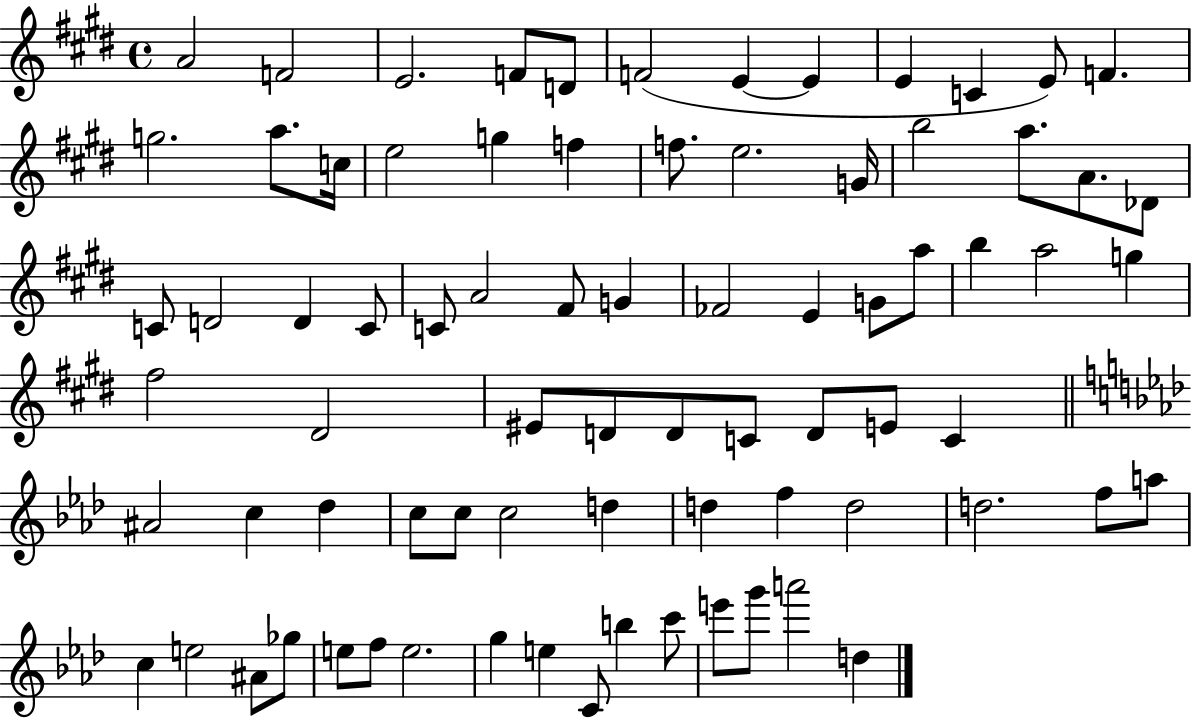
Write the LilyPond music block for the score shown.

{
  \clef treble
  \time 4/4
  \defaultTimeSignature
  \key e \major
  a'2 f'2 | e'2. f'8 d'8 | f'2( e'4~ e'4 | e'4 c'4 e'8) f'4. | \break g''2. a''8. c''16 | e''2 g''4 f''4 | f''8. e''2. g'16 | b''2 a''8. a'8. des'8 | \break c'8 d'2 d'4 c'8 | c'8 a'2 fis'8 g'4 | fes'2 e'4 g'8 a''8 | b''4 a''2 g''4 | \break fis''2 dis'2 | eis'8 d'8 d'8 c'8 d'8 e'8 c'4 | \bar "||" \break \key f \minor ais'2 c''4 des''4 | c''8 c''8 c''2 d''4 | d''4 f''4 d''2 | d''2. f''8 a''8 | \break c''4 e''2 ais'8 ges''8 | e''8 f''8 e''2. | g''4 e''4 c'8 b''4 c'''8 | e'''8 g'''8 a'''2 d''4 | \break \bar "|."
}